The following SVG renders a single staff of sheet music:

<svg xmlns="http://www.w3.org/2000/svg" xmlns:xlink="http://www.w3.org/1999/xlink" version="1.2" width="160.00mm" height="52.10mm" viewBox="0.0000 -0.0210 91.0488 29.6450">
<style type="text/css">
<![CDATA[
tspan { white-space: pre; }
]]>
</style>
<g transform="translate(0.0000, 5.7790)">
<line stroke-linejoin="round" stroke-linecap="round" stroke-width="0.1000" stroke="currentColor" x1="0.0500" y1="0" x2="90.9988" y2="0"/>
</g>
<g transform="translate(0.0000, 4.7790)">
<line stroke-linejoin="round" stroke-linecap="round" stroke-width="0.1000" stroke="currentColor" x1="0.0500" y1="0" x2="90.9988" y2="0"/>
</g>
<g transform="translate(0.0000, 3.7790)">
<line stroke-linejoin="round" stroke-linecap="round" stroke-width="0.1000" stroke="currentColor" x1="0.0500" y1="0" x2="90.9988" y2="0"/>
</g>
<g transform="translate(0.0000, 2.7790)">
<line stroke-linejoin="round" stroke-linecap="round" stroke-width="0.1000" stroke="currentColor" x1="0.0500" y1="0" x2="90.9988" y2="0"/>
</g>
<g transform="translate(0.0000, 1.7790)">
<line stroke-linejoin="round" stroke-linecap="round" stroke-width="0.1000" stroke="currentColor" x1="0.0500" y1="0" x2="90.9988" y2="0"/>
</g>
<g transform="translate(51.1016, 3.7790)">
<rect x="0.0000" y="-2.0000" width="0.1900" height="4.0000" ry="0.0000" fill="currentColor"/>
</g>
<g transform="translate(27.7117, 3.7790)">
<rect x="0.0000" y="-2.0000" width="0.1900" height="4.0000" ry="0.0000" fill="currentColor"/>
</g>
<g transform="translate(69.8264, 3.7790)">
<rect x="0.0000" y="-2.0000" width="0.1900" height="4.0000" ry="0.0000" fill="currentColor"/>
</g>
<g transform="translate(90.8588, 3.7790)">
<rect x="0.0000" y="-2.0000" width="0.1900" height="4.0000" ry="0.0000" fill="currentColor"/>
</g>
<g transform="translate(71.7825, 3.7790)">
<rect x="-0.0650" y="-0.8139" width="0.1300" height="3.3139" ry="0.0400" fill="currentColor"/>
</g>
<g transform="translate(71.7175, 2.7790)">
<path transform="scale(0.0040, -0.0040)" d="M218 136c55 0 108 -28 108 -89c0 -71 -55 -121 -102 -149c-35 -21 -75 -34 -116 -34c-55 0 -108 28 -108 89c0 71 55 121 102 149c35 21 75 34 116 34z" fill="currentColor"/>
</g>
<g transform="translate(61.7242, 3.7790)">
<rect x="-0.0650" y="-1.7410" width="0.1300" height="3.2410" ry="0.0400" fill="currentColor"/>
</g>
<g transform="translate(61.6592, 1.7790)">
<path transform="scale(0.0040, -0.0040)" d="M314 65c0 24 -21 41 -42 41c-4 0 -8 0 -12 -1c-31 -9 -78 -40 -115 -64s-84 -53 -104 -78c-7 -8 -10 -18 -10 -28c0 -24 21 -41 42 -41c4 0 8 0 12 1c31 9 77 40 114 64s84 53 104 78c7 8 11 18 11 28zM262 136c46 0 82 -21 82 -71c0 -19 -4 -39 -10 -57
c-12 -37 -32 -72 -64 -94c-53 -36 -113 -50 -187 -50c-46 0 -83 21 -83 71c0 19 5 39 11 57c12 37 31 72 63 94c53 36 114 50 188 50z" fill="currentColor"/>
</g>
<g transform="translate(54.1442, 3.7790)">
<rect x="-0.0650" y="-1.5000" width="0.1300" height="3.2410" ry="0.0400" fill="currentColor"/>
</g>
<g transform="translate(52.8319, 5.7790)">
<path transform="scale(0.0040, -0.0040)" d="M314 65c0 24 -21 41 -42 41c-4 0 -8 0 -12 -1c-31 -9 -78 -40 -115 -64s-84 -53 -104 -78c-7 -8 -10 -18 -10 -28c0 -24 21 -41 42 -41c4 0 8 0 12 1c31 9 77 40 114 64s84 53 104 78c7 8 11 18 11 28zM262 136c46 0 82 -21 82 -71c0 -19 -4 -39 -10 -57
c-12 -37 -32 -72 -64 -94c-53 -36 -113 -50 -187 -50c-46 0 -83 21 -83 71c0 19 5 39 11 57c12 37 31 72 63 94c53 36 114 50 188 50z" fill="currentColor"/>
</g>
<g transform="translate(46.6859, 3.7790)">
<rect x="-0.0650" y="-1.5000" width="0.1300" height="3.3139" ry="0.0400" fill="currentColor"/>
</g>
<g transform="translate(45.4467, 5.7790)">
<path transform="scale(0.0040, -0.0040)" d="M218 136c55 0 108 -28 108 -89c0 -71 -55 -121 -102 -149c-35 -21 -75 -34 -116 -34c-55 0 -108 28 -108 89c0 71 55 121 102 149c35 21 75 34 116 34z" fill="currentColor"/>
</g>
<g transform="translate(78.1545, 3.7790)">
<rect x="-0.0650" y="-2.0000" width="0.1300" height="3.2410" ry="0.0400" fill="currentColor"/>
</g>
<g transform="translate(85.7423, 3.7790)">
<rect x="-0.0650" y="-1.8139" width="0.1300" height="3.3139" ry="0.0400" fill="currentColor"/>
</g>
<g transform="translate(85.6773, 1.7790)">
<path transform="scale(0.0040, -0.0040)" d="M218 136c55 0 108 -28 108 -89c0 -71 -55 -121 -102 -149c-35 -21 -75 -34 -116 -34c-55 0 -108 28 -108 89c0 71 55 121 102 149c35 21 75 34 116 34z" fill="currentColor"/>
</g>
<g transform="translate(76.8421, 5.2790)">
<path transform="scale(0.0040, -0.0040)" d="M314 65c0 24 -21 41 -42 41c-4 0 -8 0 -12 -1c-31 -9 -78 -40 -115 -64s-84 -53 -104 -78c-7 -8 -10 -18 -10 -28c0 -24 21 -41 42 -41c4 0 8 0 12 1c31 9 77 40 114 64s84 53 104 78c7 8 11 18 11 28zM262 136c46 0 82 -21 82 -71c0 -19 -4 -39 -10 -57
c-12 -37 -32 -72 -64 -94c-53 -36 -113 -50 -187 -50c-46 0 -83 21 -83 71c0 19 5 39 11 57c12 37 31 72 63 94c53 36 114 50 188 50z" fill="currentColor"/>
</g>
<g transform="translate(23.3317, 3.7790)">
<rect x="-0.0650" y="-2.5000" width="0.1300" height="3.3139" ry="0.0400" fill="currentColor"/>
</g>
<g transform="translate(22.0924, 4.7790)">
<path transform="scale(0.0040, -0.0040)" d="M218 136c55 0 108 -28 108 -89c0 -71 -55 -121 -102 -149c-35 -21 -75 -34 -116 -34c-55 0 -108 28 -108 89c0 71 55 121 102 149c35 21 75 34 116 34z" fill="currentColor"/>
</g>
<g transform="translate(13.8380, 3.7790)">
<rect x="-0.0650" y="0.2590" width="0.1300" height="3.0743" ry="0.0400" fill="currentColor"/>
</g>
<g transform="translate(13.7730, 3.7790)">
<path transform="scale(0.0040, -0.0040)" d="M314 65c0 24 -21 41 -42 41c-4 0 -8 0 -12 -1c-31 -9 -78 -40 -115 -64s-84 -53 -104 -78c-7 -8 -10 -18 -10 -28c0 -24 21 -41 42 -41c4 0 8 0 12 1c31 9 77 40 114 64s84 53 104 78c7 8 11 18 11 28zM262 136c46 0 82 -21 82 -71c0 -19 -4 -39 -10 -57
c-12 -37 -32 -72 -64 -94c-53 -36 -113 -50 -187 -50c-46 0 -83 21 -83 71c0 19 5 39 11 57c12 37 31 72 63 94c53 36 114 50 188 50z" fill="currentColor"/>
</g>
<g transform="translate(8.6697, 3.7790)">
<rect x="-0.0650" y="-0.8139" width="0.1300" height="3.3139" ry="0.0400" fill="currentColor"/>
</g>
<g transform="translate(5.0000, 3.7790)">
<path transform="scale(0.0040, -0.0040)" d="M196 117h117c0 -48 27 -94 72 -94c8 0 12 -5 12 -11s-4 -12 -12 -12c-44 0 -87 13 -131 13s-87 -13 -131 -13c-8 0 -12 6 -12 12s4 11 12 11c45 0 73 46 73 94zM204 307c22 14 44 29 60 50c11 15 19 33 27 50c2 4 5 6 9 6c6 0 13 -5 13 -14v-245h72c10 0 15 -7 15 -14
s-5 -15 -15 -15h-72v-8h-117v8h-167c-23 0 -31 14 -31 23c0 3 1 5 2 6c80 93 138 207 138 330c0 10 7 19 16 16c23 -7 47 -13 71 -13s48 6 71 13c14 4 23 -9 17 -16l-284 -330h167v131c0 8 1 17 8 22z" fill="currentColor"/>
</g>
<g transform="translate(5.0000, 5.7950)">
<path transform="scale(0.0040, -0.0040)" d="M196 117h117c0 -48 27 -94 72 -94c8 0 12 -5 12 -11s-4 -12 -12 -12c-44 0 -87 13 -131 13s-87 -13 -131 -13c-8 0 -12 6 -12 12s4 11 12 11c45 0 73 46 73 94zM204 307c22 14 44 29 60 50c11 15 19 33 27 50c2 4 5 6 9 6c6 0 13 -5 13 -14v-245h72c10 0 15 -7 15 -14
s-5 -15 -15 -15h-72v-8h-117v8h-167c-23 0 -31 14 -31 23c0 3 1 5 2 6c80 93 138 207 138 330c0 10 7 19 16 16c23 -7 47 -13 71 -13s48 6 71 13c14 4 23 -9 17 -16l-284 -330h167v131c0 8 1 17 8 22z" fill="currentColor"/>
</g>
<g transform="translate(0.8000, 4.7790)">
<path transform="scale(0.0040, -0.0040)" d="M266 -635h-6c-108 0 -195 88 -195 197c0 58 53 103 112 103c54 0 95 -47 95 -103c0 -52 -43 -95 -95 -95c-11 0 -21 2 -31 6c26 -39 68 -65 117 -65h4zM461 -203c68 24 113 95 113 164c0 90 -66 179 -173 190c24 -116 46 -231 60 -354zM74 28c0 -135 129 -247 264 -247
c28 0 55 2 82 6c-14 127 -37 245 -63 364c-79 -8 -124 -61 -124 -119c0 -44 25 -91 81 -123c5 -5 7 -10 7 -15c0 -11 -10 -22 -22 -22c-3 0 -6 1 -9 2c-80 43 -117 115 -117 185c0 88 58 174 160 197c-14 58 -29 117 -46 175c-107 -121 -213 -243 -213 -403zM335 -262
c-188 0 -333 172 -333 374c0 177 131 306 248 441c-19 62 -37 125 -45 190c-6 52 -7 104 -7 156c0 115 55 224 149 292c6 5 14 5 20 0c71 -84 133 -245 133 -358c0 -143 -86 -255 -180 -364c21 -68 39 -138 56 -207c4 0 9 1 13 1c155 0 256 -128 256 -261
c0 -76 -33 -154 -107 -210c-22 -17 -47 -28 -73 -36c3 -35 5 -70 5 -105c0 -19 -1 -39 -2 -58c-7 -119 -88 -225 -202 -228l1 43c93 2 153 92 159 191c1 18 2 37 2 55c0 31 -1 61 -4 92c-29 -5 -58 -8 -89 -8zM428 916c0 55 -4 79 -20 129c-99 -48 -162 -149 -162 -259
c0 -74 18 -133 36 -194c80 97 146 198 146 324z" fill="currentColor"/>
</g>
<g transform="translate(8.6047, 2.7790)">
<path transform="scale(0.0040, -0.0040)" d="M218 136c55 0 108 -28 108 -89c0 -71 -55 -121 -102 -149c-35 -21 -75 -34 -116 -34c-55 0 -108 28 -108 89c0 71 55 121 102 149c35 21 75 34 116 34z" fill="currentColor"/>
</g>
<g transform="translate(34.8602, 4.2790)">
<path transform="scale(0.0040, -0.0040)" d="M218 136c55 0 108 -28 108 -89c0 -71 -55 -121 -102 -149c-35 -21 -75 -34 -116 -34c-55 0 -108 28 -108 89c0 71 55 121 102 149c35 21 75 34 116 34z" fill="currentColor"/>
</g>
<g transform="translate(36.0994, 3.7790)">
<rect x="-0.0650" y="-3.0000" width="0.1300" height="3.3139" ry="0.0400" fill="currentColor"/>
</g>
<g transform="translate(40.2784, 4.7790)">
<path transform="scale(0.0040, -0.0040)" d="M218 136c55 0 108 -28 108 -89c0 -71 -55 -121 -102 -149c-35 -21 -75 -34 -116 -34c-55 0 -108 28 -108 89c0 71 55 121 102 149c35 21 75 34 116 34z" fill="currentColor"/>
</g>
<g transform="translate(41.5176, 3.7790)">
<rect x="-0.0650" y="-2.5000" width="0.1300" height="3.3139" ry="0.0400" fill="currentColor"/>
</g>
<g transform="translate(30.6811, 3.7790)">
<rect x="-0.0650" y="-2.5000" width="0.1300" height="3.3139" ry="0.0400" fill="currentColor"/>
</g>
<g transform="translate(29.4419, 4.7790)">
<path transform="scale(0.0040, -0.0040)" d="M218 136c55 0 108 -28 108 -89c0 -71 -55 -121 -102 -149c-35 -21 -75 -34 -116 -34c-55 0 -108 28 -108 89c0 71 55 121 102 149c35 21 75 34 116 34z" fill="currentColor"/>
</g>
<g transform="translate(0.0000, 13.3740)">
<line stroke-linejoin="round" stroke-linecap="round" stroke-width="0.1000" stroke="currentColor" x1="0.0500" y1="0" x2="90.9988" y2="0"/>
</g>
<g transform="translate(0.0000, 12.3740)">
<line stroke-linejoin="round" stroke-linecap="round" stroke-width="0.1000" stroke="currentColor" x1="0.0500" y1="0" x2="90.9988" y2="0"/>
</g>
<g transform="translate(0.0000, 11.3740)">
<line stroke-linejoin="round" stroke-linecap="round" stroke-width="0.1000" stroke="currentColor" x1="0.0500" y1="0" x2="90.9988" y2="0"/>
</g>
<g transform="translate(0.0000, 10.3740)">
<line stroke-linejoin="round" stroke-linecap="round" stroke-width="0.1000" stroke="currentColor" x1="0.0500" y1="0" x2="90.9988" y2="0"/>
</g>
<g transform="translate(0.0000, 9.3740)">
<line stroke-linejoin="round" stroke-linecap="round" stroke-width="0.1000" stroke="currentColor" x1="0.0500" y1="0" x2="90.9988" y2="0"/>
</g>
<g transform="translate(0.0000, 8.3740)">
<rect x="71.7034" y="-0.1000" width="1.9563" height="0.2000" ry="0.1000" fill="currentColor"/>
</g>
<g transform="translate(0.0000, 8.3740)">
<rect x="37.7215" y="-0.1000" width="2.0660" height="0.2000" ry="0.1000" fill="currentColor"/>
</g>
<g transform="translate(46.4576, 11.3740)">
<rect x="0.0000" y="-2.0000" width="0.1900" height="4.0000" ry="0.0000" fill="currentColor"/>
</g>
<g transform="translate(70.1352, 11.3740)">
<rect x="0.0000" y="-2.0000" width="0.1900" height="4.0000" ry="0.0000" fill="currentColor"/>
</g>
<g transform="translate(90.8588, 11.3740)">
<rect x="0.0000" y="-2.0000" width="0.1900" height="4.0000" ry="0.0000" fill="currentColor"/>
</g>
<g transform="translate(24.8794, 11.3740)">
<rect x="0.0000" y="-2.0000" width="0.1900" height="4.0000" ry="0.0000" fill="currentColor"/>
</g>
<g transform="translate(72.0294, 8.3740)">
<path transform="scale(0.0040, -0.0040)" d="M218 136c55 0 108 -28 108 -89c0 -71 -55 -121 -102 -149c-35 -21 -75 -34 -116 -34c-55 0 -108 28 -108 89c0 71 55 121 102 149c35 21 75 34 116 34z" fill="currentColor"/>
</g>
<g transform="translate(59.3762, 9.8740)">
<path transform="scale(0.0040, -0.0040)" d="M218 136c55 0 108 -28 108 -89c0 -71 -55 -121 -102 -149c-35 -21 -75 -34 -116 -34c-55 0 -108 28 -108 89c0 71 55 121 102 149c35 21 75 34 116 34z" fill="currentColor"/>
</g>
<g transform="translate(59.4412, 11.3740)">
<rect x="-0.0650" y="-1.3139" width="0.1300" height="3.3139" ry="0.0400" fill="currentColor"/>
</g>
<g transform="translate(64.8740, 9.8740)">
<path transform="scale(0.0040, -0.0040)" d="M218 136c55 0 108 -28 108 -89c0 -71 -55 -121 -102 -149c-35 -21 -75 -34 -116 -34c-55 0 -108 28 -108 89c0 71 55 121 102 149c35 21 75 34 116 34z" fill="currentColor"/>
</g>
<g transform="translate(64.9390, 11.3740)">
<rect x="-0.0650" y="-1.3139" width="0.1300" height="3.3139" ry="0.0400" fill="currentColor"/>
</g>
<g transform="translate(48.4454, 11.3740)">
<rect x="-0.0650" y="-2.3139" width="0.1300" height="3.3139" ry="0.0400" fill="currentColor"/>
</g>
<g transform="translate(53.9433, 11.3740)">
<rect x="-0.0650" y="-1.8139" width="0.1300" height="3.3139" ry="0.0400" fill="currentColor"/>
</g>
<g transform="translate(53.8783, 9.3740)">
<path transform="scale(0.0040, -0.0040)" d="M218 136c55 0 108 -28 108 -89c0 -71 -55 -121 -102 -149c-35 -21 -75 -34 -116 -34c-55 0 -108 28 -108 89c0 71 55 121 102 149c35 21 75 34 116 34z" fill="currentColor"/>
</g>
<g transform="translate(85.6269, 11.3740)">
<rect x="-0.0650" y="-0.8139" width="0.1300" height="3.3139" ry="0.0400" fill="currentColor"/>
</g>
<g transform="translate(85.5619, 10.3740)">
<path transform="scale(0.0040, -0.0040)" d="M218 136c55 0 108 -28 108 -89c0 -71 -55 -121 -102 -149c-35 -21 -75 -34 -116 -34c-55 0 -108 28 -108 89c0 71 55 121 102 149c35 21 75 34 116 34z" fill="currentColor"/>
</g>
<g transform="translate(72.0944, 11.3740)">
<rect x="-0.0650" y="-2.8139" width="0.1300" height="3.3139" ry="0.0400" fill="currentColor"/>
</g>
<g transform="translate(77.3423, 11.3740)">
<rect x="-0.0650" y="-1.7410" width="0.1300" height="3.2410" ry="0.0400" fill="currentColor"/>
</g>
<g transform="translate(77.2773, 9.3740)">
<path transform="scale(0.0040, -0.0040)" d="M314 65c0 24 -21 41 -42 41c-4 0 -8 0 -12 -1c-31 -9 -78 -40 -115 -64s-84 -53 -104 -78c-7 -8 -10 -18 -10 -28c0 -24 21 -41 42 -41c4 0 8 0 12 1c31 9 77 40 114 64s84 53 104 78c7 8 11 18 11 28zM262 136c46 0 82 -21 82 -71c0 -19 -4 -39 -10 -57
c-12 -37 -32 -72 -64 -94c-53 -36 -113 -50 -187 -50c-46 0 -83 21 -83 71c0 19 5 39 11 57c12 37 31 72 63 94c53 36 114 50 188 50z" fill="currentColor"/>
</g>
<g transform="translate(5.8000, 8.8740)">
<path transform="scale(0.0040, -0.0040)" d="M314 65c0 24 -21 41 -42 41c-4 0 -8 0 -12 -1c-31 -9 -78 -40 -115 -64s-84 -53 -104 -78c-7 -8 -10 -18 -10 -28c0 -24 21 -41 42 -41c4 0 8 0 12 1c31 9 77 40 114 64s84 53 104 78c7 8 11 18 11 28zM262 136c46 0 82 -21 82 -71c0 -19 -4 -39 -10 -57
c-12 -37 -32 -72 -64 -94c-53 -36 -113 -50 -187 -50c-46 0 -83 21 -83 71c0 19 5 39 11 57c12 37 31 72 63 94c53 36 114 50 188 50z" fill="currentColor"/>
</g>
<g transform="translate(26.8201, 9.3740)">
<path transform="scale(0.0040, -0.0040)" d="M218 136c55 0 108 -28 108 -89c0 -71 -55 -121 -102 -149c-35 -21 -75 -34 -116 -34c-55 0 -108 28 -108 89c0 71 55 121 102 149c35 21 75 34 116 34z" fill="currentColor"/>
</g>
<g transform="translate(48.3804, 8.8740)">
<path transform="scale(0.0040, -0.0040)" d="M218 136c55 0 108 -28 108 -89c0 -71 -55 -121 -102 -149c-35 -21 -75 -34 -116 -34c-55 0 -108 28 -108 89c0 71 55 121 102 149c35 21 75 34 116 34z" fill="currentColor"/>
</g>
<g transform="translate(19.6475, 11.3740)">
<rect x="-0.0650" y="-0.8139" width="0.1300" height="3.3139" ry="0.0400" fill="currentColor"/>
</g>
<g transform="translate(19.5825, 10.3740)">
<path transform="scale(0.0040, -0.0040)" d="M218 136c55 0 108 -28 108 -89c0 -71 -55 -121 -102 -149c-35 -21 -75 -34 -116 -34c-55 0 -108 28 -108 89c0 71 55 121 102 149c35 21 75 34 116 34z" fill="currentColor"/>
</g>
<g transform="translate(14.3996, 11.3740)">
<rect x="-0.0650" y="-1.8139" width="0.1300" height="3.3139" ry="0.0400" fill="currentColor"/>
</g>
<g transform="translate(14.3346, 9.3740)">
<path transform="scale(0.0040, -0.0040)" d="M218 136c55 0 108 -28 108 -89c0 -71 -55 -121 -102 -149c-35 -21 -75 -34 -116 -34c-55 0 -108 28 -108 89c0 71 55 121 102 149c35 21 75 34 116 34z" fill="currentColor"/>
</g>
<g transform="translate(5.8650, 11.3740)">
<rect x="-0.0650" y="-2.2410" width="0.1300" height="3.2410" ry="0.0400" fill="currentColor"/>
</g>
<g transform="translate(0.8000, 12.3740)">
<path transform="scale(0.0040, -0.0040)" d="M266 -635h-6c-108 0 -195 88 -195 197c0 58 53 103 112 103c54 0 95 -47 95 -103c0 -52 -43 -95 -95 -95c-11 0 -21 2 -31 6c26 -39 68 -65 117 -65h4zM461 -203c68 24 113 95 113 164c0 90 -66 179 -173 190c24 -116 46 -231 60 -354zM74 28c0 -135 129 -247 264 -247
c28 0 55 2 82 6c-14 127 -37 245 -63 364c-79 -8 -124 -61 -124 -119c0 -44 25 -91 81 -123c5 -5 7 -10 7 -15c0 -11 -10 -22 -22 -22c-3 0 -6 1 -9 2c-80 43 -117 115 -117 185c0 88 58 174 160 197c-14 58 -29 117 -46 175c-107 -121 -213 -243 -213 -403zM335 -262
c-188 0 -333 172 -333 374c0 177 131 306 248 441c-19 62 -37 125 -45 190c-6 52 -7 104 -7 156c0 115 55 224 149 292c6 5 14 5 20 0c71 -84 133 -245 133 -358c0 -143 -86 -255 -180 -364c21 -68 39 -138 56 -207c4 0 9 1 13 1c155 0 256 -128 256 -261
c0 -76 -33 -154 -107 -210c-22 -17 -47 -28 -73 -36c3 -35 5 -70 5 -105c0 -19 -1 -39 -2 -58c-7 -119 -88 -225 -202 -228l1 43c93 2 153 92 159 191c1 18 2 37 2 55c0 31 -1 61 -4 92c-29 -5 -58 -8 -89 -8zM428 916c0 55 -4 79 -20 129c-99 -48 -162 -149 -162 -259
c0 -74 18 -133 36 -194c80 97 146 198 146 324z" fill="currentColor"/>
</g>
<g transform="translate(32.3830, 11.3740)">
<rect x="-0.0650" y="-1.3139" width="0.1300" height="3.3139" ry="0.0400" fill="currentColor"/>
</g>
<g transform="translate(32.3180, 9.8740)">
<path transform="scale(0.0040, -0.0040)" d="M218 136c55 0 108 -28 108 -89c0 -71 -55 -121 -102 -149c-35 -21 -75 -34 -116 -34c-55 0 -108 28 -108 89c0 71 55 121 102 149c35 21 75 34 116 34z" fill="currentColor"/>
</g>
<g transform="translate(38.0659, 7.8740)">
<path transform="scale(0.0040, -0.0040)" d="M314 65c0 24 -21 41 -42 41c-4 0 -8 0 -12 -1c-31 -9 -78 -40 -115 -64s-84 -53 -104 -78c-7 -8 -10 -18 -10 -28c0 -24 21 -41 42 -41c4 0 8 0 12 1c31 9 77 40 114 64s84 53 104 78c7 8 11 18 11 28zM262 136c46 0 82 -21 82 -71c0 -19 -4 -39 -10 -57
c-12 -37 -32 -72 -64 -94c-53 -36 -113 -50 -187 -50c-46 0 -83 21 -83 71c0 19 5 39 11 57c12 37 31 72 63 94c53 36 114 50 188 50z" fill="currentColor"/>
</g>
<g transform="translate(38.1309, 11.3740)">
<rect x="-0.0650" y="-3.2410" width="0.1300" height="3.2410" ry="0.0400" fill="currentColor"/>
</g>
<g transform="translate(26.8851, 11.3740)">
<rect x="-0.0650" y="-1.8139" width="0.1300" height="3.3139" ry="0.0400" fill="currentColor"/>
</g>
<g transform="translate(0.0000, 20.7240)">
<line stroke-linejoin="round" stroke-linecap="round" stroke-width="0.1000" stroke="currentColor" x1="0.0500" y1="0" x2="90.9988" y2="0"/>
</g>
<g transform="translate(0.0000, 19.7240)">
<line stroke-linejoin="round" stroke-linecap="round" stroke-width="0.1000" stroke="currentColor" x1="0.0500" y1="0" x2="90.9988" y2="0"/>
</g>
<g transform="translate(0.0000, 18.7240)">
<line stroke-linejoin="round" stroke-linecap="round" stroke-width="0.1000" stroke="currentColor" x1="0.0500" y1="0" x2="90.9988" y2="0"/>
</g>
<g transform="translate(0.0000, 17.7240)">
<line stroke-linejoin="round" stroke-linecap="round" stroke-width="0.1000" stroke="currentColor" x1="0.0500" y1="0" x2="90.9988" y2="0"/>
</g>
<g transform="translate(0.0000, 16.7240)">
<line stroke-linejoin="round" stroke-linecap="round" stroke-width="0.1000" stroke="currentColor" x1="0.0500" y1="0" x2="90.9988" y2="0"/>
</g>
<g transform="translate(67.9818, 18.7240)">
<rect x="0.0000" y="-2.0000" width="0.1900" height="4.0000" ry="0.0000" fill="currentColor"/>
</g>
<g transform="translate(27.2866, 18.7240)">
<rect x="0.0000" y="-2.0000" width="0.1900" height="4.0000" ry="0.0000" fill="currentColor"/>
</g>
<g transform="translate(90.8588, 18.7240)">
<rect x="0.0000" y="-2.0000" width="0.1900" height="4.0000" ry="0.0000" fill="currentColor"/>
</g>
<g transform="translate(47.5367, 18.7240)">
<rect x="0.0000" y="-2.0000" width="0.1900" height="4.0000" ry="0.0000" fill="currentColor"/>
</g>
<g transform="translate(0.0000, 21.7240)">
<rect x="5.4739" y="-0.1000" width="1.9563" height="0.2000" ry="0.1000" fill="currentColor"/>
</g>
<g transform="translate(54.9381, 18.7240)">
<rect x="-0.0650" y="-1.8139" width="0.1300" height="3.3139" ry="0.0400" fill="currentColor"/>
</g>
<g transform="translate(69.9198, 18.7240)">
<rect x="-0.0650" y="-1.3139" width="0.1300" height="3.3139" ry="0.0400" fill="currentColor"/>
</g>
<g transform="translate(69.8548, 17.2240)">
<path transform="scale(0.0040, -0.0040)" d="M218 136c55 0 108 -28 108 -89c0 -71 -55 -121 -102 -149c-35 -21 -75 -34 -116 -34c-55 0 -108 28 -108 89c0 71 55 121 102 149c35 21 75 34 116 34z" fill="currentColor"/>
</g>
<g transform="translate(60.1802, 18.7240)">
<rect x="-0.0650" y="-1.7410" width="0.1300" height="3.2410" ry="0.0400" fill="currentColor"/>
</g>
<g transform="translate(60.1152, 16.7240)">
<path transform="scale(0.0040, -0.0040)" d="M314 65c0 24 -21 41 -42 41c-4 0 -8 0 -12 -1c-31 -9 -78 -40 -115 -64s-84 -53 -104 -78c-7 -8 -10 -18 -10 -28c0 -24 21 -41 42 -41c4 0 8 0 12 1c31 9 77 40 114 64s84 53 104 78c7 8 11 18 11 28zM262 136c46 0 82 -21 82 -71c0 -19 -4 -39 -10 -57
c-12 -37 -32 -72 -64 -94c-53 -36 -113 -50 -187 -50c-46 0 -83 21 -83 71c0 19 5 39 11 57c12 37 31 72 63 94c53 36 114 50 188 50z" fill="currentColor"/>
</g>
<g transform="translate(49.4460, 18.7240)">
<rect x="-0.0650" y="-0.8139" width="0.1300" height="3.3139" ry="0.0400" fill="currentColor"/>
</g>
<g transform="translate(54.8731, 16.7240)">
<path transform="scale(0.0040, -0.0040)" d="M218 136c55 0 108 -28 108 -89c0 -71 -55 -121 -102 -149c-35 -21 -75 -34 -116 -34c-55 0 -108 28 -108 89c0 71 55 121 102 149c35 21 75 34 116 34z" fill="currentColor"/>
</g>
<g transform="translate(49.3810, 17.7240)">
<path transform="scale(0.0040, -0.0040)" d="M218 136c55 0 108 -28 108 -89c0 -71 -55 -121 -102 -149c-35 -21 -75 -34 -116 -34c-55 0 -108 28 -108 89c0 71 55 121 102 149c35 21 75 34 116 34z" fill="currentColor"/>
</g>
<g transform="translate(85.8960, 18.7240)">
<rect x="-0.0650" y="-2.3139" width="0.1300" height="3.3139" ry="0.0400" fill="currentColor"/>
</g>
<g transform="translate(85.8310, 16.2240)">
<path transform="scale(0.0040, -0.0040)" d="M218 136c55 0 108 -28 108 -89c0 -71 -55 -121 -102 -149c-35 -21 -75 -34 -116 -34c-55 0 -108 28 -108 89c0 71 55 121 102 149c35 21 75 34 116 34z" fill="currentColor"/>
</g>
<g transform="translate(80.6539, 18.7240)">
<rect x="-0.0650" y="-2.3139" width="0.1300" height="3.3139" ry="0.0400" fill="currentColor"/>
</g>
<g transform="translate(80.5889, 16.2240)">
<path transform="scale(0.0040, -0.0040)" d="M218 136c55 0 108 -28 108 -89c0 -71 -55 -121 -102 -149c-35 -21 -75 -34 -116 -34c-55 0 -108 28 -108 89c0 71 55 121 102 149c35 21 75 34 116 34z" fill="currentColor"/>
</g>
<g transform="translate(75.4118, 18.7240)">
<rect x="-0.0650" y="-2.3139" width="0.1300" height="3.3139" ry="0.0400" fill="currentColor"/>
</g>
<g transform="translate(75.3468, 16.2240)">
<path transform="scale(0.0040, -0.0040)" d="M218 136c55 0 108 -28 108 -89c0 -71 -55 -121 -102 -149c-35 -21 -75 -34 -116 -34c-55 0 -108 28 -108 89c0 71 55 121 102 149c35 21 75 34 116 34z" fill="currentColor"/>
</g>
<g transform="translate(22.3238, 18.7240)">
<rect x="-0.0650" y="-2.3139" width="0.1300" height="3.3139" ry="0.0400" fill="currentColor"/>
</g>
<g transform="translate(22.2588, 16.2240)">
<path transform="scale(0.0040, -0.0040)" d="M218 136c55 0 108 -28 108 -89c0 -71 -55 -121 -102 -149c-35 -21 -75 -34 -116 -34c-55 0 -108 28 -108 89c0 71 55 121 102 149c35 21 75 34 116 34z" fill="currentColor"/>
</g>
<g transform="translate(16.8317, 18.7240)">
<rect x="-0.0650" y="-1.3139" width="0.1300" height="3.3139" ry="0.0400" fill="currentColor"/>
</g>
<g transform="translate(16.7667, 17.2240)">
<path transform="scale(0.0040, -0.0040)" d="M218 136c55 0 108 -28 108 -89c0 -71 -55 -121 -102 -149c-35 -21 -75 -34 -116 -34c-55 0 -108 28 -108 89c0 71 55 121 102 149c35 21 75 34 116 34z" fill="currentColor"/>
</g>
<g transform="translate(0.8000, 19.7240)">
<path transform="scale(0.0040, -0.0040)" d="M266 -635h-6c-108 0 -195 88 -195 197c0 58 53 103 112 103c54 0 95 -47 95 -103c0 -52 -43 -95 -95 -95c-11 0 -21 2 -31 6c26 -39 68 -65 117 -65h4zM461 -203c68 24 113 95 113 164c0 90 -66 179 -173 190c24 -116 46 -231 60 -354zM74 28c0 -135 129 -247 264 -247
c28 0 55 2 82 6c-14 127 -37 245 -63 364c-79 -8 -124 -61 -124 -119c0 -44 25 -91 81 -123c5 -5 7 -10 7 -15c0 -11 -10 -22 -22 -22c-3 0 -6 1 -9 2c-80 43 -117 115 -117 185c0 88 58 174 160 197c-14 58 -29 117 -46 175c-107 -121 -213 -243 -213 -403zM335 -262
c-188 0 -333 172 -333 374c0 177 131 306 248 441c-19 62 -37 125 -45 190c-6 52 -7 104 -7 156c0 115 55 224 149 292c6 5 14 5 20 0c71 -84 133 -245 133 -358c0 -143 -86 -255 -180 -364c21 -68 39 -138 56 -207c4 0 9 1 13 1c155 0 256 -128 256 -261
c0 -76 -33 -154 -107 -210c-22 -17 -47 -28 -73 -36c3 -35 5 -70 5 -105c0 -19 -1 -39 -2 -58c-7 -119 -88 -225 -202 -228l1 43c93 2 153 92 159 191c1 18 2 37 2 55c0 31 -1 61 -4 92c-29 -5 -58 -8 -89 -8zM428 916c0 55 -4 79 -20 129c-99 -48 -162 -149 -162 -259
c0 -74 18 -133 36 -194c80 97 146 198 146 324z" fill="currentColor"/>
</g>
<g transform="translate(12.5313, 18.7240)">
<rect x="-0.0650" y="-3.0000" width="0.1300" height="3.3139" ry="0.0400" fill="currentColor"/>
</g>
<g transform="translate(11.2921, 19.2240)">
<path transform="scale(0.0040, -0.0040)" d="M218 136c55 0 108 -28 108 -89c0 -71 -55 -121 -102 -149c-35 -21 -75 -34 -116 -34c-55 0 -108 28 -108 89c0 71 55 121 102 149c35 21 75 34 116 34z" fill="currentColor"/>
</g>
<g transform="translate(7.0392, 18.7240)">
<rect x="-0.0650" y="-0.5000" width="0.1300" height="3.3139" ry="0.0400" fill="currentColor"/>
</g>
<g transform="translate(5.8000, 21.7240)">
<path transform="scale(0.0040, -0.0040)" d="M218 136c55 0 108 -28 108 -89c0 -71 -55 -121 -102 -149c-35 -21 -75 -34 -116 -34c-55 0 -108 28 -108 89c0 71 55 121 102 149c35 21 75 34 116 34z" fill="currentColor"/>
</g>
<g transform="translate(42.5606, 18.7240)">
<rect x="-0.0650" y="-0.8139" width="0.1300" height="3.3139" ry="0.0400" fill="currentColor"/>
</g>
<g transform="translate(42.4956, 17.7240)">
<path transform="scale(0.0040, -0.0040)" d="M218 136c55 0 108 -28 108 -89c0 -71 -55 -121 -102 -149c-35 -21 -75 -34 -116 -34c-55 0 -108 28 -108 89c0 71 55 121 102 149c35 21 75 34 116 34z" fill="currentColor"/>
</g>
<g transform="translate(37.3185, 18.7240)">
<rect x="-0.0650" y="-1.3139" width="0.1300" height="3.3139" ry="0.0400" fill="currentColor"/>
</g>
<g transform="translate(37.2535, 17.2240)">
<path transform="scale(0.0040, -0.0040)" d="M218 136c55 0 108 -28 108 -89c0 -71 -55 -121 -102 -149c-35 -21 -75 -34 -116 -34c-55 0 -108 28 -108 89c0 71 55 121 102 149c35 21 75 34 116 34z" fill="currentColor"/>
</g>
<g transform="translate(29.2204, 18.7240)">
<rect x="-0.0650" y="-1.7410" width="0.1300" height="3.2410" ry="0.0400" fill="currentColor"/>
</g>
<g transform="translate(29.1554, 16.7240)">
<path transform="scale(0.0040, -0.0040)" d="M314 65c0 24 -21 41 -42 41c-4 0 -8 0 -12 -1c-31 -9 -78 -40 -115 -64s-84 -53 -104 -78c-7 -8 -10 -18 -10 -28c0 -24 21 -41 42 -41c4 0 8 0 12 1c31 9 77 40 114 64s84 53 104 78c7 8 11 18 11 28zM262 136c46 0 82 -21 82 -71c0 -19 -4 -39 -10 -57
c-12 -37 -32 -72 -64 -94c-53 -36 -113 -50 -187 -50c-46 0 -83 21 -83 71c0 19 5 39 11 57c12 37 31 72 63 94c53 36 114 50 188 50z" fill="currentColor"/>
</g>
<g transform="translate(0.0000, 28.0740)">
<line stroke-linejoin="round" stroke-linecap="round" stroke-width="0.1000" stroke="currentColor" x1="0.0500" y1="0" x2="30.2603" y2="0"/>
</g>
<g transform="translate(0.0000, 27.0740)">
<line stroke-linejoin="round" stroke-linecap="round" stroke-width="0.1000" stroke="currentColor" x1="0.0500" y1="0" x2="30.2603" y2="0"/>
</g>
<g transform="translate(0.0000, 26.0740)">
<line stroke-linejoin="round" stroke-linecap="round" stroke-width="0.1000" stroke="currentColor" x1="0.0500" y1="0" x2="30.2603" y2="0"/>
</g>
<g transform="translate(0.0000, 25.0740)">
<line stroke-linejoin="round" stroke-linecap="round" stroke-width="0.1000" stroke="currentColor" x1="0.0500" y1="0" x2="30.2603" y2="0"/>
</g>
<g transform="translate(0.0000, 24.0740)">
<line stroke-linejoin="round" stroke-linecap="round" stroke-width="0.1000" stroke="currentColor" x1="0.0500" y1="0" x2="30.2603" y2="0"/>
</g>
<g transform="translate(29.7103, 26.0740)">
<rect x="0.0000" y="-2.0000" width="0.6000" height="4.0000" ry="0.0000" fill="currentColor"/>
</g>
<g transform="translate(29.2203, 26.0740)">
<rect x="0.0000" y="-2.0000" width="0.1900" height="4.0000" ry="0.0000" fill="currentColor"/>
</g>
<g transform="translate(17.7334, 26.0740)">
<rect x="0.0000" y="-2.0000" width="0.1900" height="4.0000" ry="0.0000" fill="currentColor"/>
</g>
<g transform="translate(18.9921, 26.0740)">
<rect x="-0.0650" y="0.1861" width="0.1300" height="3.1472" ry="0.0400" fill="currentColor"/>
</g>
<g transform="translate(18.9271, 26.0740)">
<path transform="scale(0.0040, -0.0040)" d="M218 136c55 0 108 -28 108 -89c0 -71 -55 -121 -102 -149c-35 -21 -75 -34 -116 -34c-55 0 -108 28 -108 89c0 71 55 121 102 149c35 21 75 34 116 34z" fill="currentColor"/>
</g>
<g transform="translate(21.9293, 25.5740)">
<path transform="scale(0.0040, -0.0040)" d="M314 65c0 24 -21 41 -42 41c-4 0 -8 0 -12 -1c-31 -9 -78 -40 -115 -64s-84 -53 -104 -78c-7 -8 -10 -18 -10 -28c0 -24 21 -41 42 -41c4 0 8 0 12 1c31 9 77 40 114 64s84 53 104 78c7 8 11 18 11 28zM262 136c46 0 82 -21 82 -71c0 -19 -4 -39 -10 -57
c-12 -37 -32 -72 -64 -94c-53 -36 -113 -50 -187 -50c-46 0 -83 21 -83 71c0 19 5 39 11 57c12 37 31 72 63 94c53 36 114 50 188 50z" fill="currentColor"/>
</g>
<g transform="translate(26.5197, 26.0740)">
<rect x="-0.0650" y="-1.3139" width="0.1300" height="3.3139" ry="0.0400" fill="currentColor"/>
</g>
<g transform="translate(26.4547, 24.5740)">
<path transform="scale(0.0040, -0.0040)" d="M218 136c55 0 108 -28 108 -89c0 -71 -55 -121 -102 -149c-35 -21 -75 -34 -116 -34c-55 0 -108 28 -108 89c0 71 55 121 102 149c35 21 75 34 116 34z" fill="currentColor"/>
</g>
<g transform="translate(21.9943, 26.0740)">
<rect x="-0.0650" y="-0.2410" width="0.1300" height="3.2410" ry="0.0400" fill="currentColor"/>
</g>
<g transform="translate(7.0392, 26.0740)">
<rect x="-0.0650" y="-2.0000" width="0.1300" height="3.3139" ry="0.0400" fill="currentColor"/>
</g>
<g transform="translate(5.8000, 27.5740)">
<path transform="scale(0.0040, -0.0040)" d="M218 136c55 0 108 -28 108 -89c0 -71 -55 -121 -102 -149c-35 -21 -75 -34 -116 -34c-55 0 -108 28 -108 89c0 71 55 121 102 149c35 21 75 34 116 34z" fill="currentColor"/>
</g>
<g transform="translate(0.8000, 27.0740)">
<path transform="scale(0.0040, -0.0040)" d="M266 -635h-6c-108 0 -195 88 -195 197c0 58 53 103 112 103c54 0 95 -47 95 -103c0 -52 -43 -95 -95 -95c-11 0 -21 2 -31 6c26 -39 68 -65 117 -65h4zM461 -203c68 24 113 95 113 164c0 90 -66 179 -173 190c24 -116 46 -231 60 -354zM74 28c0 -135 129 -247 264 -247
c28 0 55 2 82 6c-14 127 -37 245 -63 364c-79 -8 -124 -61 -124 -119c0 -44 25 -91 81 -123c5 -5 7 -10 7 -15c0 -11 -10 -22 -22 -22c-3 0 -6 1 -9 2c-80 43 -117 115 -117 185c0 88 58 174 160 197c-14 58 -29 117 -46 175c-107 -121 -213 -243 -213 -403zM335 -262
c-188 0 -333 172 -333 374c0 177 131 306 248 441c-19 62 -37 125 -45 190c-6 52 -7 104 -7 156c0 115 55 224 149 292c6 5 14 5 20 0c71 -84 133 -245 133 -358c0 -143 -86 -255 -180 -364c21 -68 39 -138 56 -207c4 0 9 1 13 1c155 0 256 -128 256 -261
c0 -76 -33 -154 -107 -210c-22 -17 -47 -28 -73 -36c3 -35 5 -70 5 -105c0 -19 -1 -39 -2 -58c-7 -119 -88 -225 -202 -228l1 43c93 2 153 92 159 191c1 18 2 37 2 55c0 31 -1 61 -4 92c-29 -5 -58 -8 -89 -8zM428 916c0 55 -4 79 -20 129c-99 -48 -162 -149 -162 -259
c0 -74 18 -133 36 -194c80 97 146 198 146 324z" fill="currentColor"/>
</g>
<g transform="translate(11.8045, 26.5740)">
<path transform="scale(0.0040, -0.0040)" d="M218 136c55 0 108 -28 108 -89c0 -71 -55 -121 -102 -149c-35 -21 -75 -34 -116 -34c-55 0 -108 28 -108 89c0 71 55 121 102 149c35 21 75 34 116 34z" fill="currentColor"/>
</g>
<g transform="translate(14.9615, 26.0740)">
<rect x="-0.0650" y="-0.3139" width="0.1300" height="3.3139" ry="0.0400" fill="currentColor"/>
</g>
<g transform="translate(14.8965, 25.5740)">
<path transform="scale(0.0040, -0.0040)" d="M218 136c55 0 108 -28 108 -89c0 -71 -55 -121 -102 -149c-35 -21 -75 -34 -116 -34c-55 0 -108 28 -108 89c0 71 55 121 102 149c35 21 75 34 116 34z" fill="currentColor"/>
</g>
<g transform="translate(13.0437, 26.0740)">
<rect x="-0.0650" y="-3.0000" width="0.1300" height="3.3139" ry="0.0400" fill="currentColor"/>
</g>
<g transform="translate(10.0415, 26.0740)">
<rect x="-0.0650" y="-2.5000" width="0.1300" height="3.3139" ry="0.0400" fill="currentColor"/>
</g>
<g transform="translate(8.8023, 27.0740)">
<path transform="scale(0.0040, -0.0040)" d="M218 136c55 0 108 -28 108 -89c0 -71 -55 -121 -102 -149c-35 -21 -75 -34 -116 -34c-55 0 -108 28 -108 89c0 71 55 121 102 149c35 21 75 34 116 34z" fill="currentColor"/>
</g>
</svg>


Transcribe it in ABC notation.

X:1
T:
M:4/4
L:1/8
K:C
d2 B4 G2 | G2 A2 G2 E2 | E4 f4 | d2 F4 f2 |
g4 f2 d2 | f2 e2 b4 | g2 f2 e2 e2 | a2 f4 d2 |
C2 A2 e2 g2 | f4 e2 d2 | d2 f2 f4 | e2 g2 g2 g2 |
F2 G2 A2 c2 | B2 c4 e2 |]